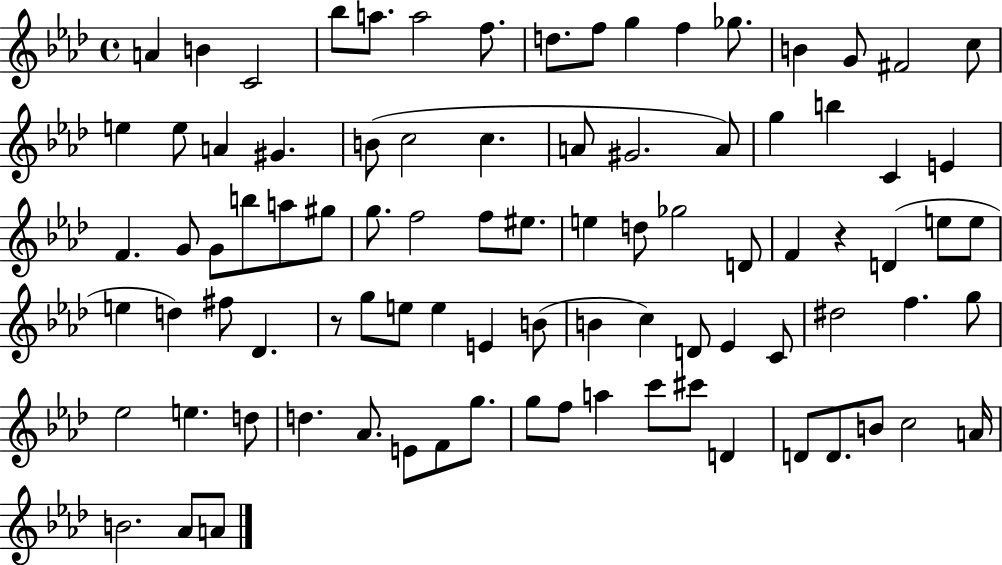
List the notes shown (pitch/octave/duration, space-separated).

A4/q B4/q C4/h Bb5/e A5/e. A5/h F5/e. D5/e. F5/e G5/q F5/q Gb5/e. B4/q G4/e F#4/h C5/e E5/q E5/e A4/q G#4/q. B4/e C5/h C5/q. A4/e G#4/h. A4/e G5/q B5/q C4/q E4/q F4/q. G4/e G4/e B5/e A5/e G#5/e G5/e. F5/h F5/e E#5/e. E5/q D5/e Gb5/h D4/e F4/q R/q D4/q E5/e E5/e E5/q D5/q F#5/e Db4/q. R/e G5/e E5/e E5/q E4/q B4/e B4/q C5/q D4/e Eb4/q C4/e D#5/h F5/q. G5/e Eb5/h E5/q. D5/e D5/q. Ab4/e. E4/e F4/e G5/e. G5/e F5/e A5/q C6/e C#6/e D4/q D4/e D4/e. B4/e C5/h A4/s B4/h. Ab4/e A4/e